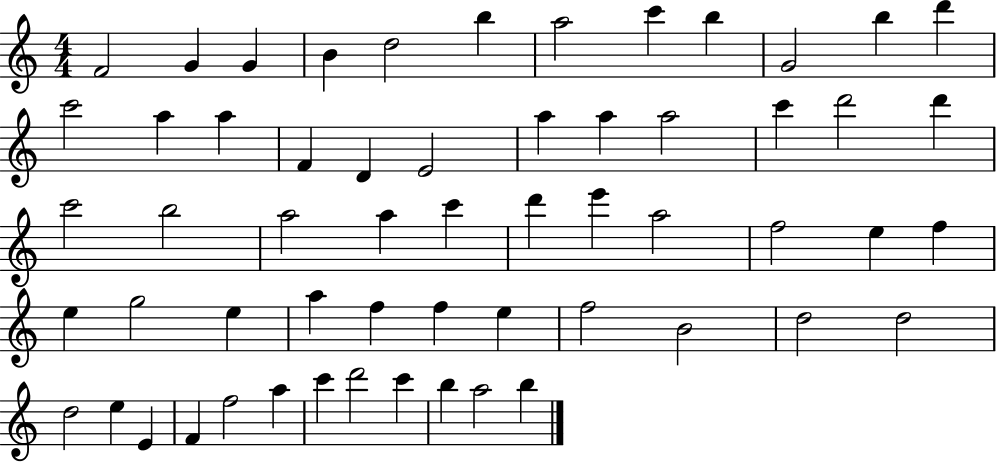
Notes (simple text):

F4/h G4/q G4/q B4/q D5/h B5/q A5/h C6/q B5/q G4/h B5/q D6/q C6/h A5/q A5/q F4/q D4/q E4/h A5/q A5/q A5/h C6/q D6/h D6/q C6/h B5/h A5/h A5/q C6/q D6/q E6/q A5/h F5/h E5/q F5/q E5/q G5/h E5/q A5/q F5/q F5/q E5/q F5/h B4/h D5/h D5/h D5/h E5/q E4/q F4/q F5/h A5/q C6/q D6/h C6/q B5/q A5/h B5/q